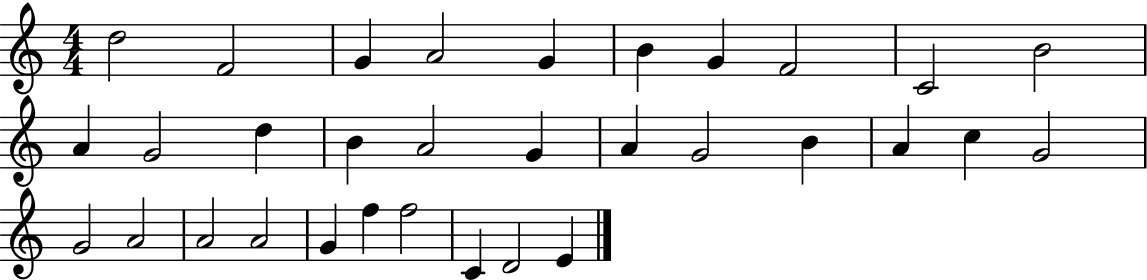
X:1
T:
M:4/4
L:1/8
K:C
d4 F4 | G2 A4 G2 | B2 G2 F4 | C4 B4 |
A2 G4 d2 | B2 A4 G2 | A2 G4 B2 | A2 c2 G4 |
G4 A4 | A4 A4 | G2 f2 f4 | C2 D4 E2 |]